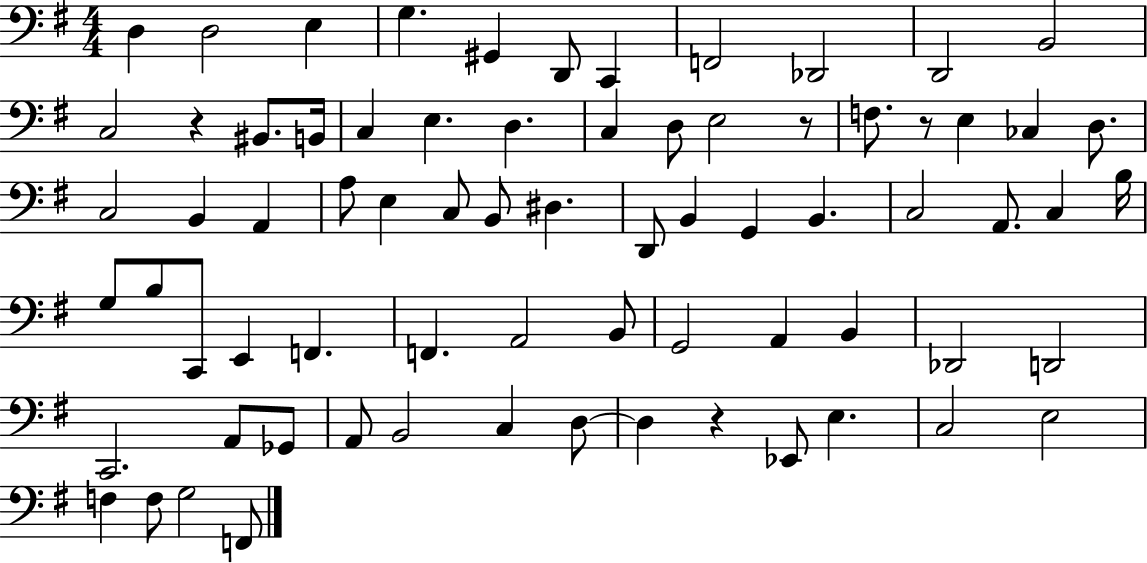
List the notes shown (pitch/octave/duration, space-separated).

D3/q D3/h E3/q G3/q. G#2/q D2/e C2/q F2/h Db2/h D2/h B2/h C3/h R/q B#2/e. B2/s C3/q E3/q. D3/q. C3/q D3/e E3/h R/e F3/e. R/e E3/q Cb3/q D3/e. C3/h B2/q A2/q A3/e E3/q C3/e B2/e D#3/q. D2/e B2/q G2/q B2/q. C3/h A2/e. C3/q B3/s G3/e B3/e C2/e E2/q F2/q. F2/q. A2/h B2/e G2/h A2/q B2/q Db2/h D2/h C2/h. A2/e Gb2/e A2/e B2/h C3/q D3/e D3/q R/q Eb2/e E3/q. C3/h E3/h F3/q F3/e G3/h F2/e